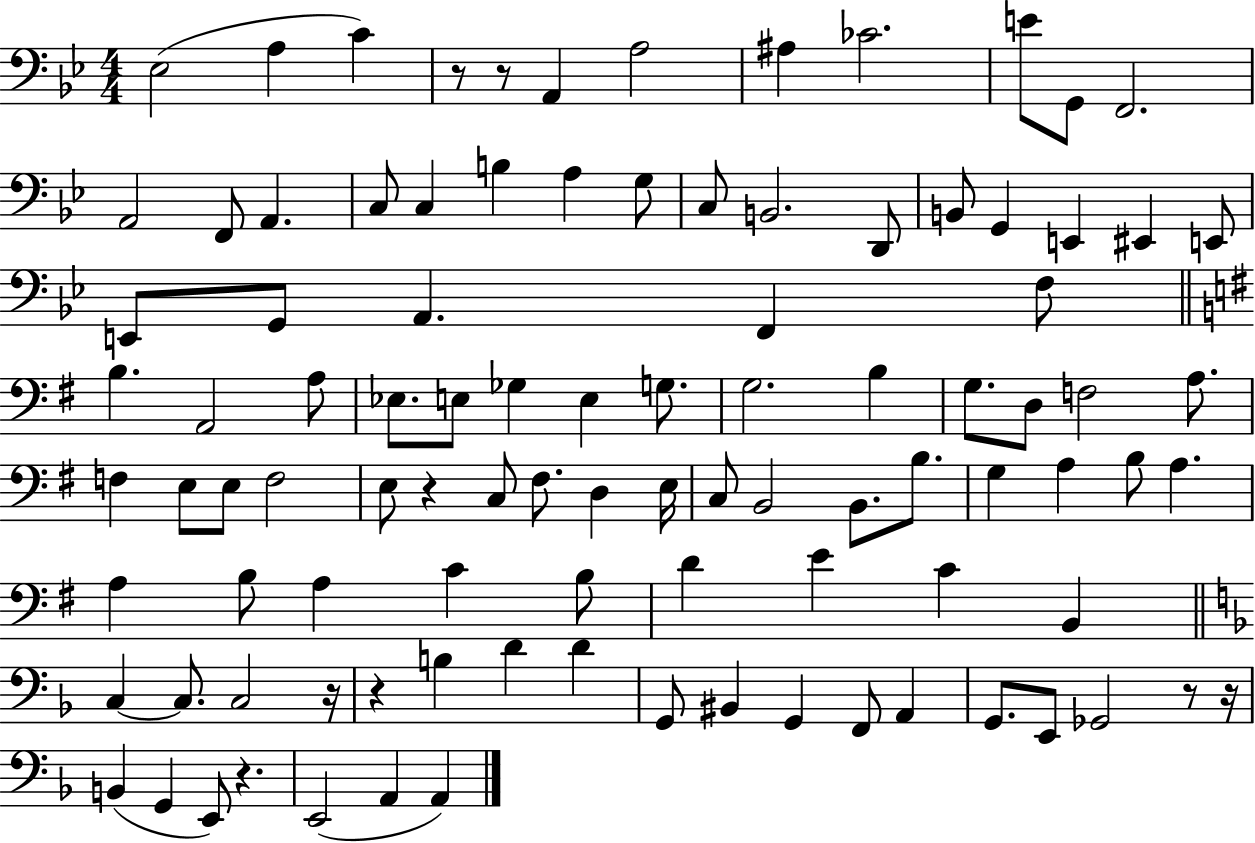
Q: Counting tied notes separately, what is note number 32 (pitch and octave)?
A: B3